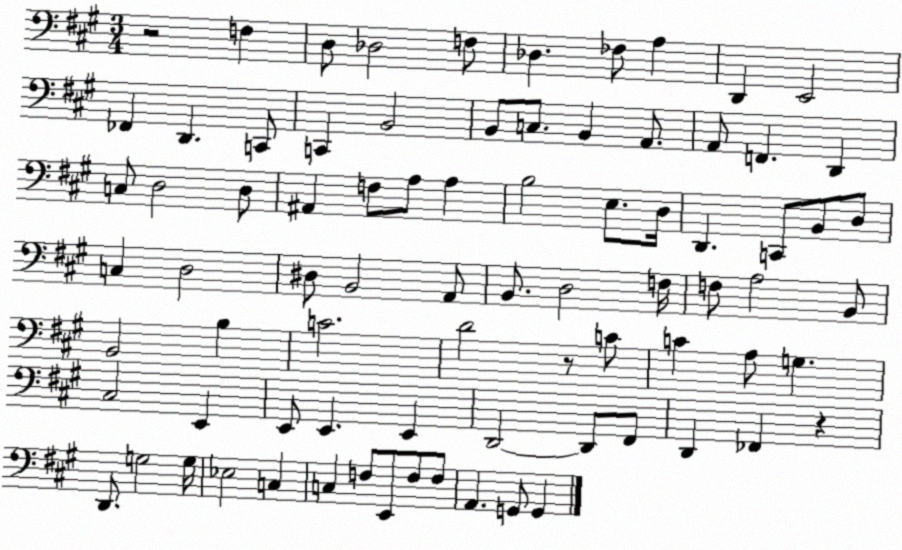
X:1
T:
M:3/4
L:1/8
K:A clef=bass
z4 =F,2 | D, _D,4 =F, | _D,3 _F, A,2 | D,,2 E,,4 |
_F,,2 D,,3 =C,, | =C,,2 B,,4 | B,, =C,3/2 B,,2 A,,3/2 | A,, =F,,3 D,,2 |
=C, D,4 D, | ^A,,2 =F, =A, =A,2 | B,4 E,3/2 D,/2 | D,,3 =C,, B,, D, |
=C,2 D,4 | ^D, B,,4 A,, | B,,3/2 D,4 =F,/2 | =F, A,4 B,, |
B,,4 B,2 | =C6 | D4 z =C | =C2 A, =G,3 |
C,4 E,,2 | E,, E,,3 E,,2 | D,,4- D,, F,, | D,,2 _F,,2 z2 |
D,,3/2 =G,4 =G,/2 | _E,4 =C,2 | =C,2 =F, E,, =F, =F, | A,,3 =G,, =G,,2 |]